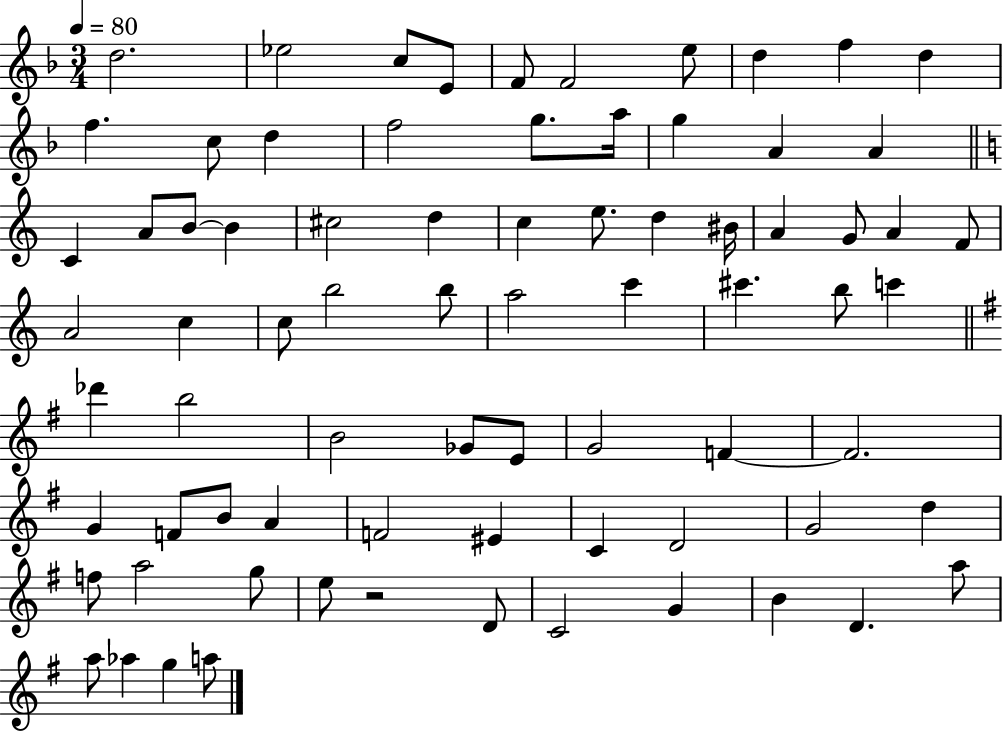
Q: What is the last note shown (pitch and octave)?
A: A5